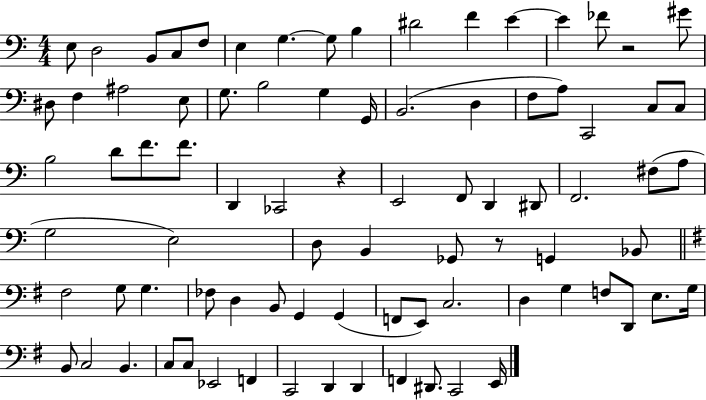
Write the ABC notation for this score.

X:1
T:
M:4/4
L:1/8
K:C clef=bass
E, D,4 B,, C, F, | E,2 G,3- G, B,2 | ^D4 F2 E2- | E2 _F z4 ^G |
^D, F,2 ^A,4 E, | G,3/2 B,4 G,2 G,,/2 | (B,,6 D,2 | F, A,) C,,4 C, C, |
B,4 D F3/2 F3/2 | D,,2 _C,,4 z2 | E,,4 F,, D,,2 ^D,, | F,,6 (^F, A, |
G,4 E,4) | D, B,,2 _G,, z =G,,2 _B,, ||
K:Em clef=bass
F,4 G, G,3 | _F, D,2 B,, G,,2 (G,,2 | =F,, E,,) C,6 | D,2 G,2 =F, D,, E,3/2 G,/2 |
B,, C,4 B,,3 | C, C, _E,,4 =F,,2 | C,,4 D,,2 D,,2 | =F,,2 ^D,,3/2 C,,4 E,,/2 |]